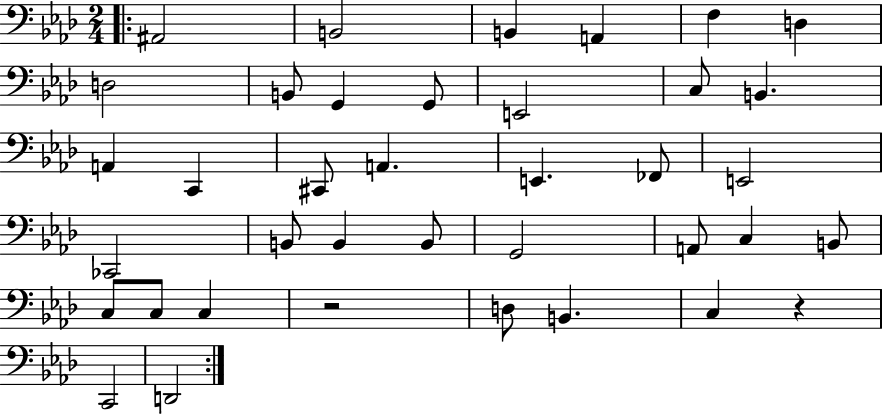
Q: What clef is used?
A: bass